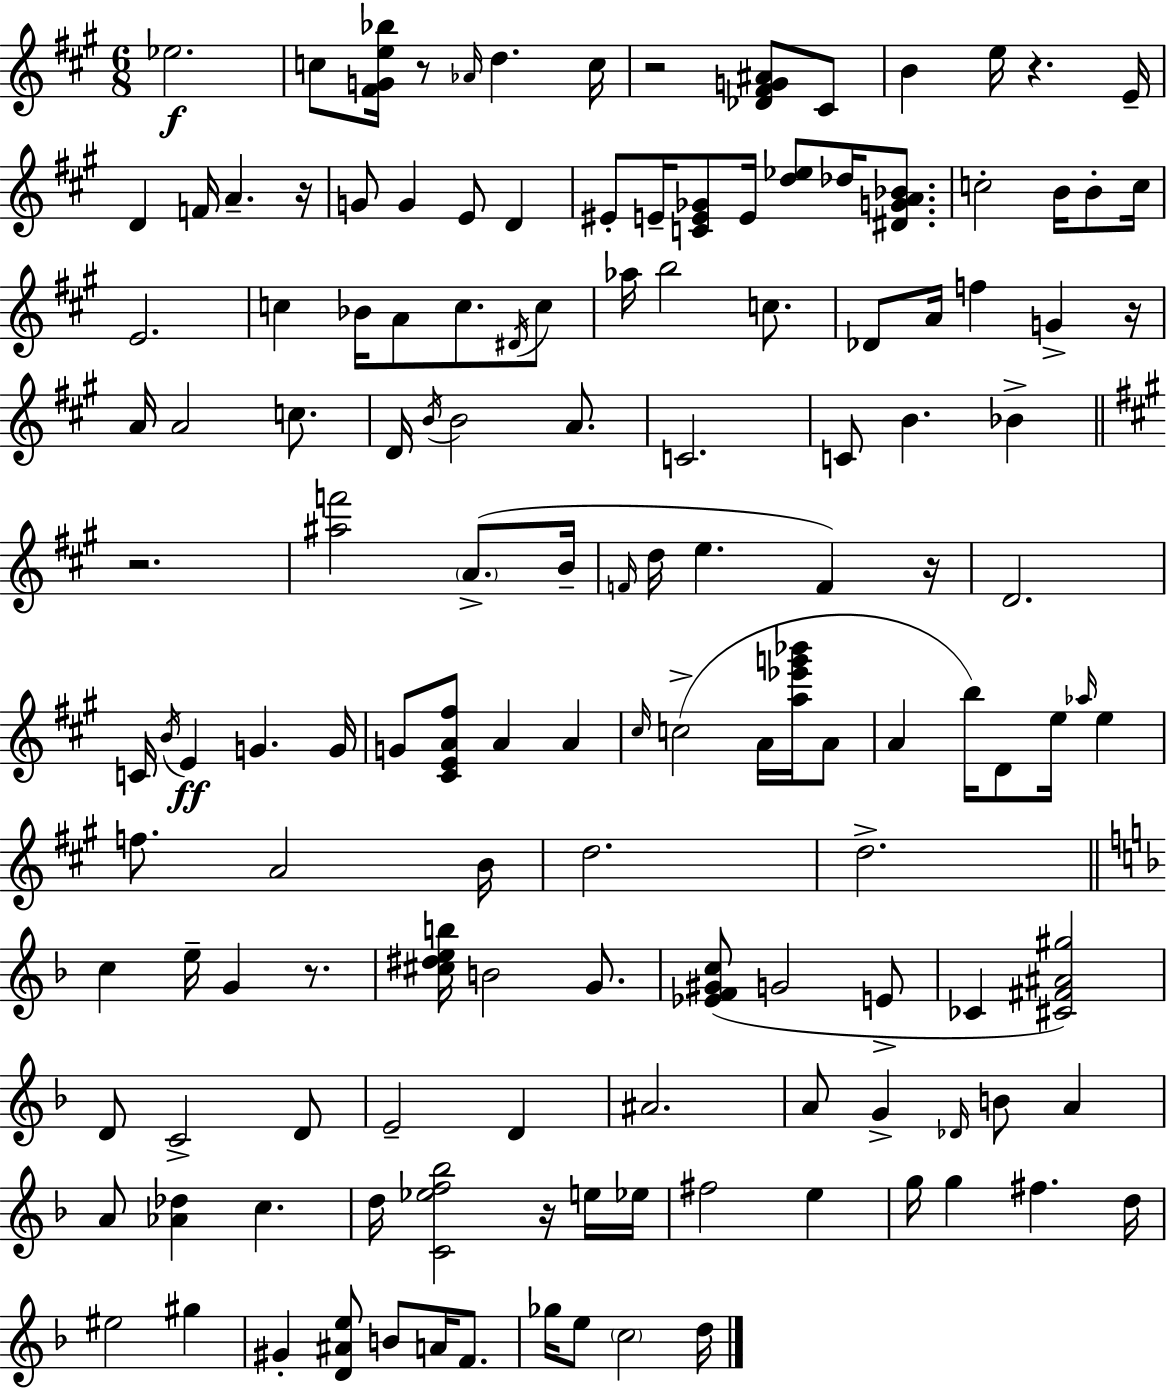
X:1
T:
M:6/8
L:1/8
K:A
!f!_e6 | =c [F=Ge_b]/2 z {_A/2} d3 =c/2 | z4 [_DF=G^A] C | B2 e/2 z3 !tenuto!E/2 |
D2 =F/2 !tenuto!A3 z/2 | =G =G2 E D2 | .^E !tenuto!=E/2 [=C=E_G] =E/2 [d_e] _d/2 [^D=GA_B]3/2 | .=c4 B/2 .B =c/2 |
E6 | =c2 _B/2 A =c3/2 {/^D/2} =c | _a/2 b4 =c3/2 | _D A/2 =f2 !accent!=G2 z/2 |
A/2 A4 =c3/2 | D/2 {/B/2} B4 A3/2 | =C6 | =C B3 !accent!_B2 ||
K:A
z6 | [^a=f']4 (!accent!=A3/2 !tenuto!B/2 | {=F/2} d/2 e3 =F2) z/2 | D6 |
=C/2 {/B/2} !ff!E2 =G3 =G/2 | =G [CEAf] A2 A2 | {c/2} (!accent!=c4 A/2 [a_e'=g'_b']/2 A | A2 b/2) D e/2 {_a/2} e2 |
=f3/2 A4 B/2 | d6 | !accent!d6 ||
K:Dm
c2 !tenuto!e/2 G2 z3/2 | [^c^de=b]/2 =B4 G3/2 | ([_EF^Gc] =G4 !accent!=E | _C2 [^C^F^A^g]4) |
D !accent!C4 D | !tenuto!E4 D2 | ^A6 | A !accent!G2 {_D/2} =B A2 |
A [_A_d]2 c3 | d/2 [C_efb]4 z/2 =e/2 _e/2 | ^f4 e2 | g/2 g2 ^f3 d/2 |
^e4 ^g2 | .^G2 [D^Ae] =B =A/2 F3/2 | _g/2 e c4 d/2 |]